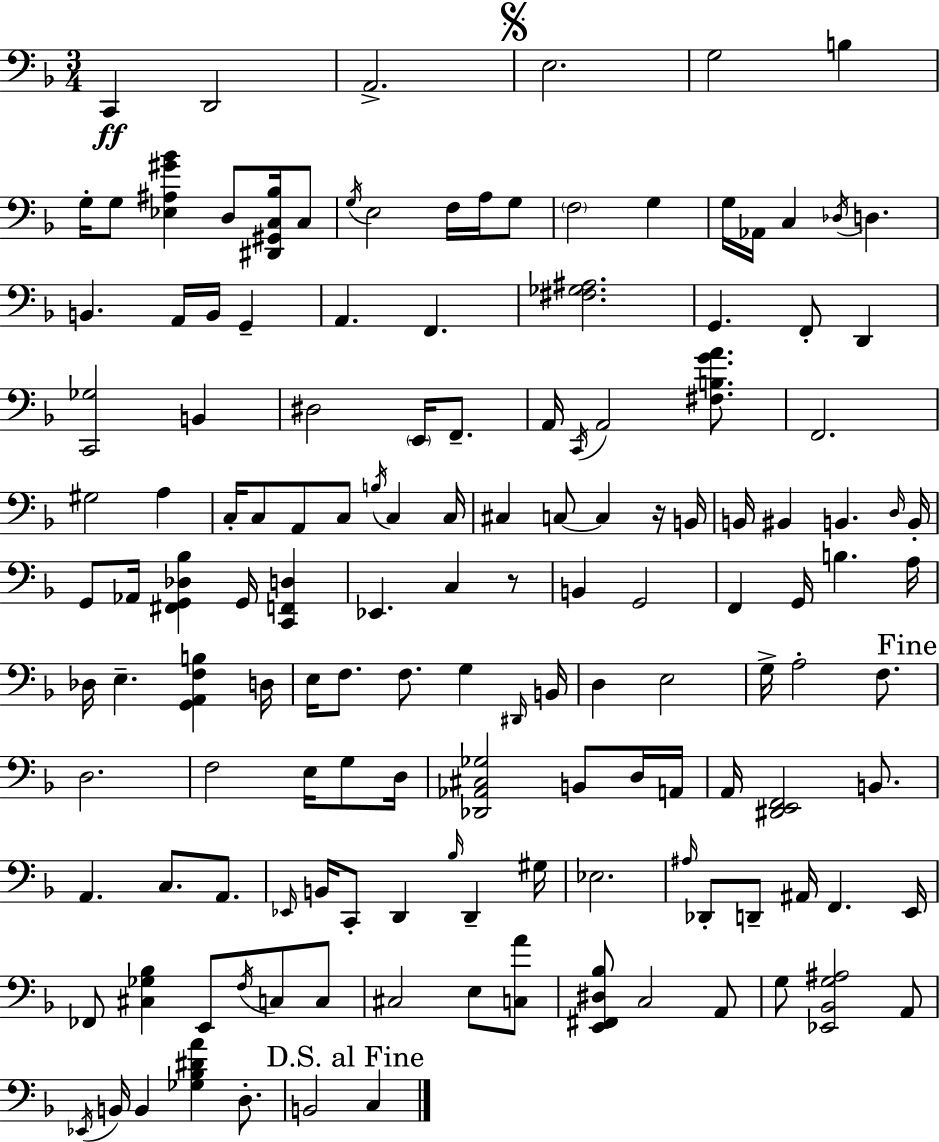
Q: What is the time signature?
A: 3/4